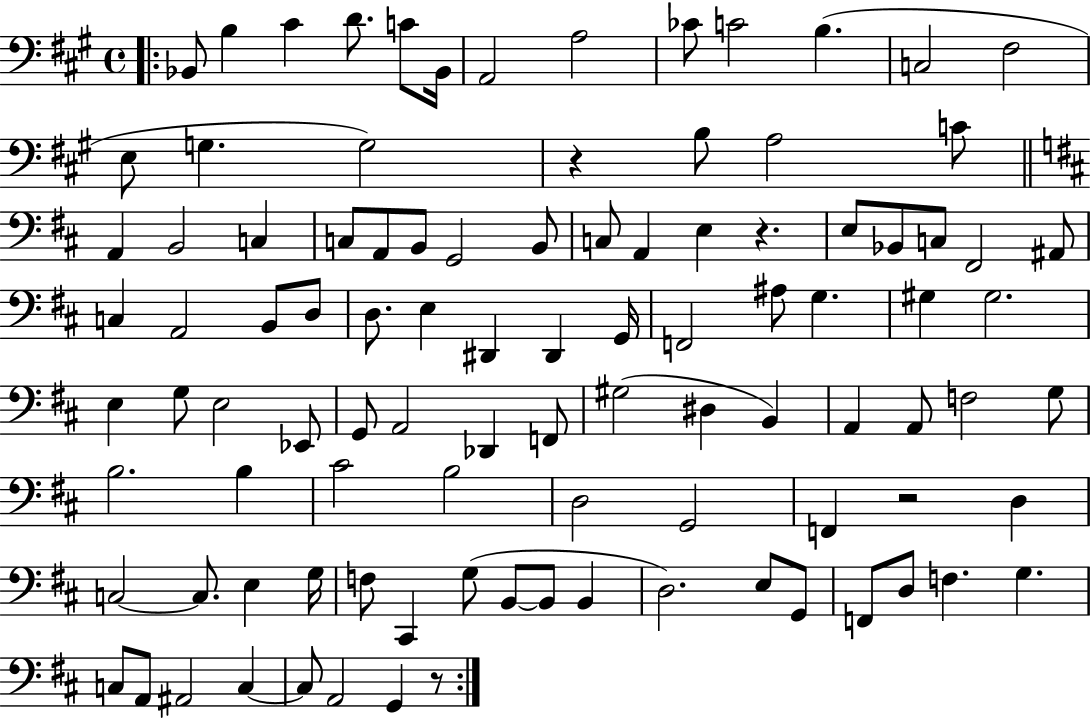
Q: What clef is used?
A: bass